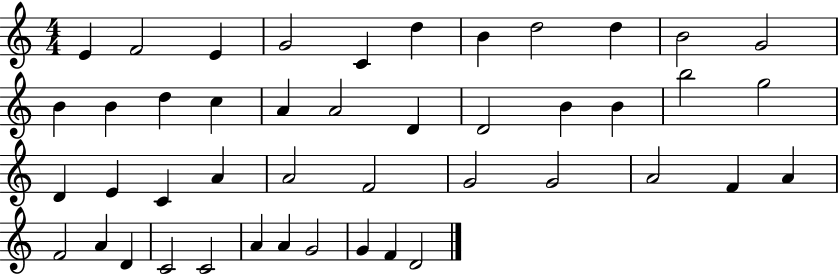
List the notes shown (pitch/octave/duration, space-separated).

E4/q F4/h E4/q G4/h C4/q D5/q B4/q D5/h D5/q B4/h G4/h B4/q B4/q D5/q C5/q A4/q A4/h D4/q D4/h B4/q B4/q B5/h G5/h D4/q E4/q C4/q A4/q A4/h F4/h G4/h G4/h A4/h F4/q A4/q F4/h A4/q D4/q C4/h C4/h A4/q A4/q G4/h G4/q F4/q D4/h